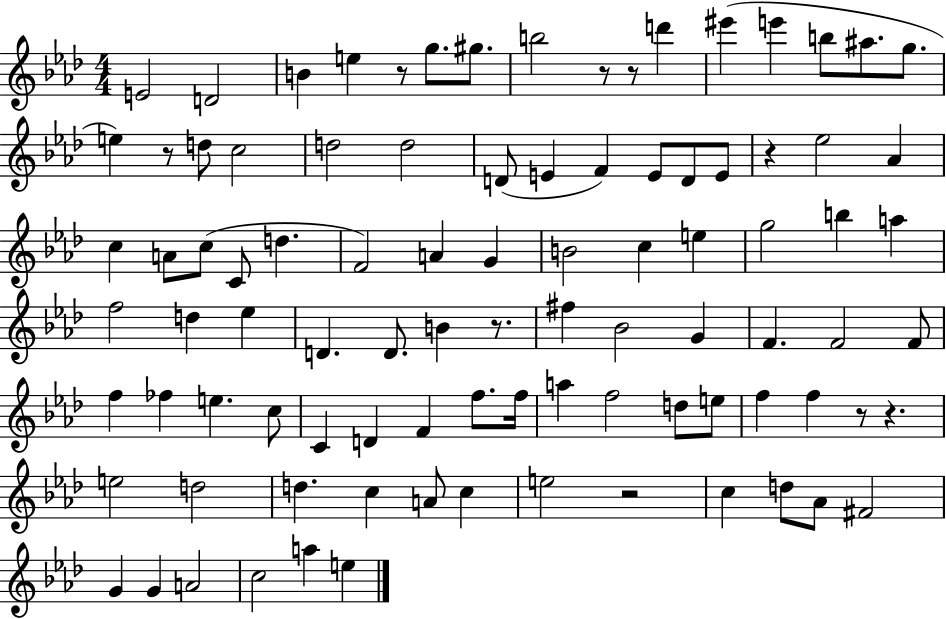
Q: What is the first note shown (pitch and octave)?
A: E4